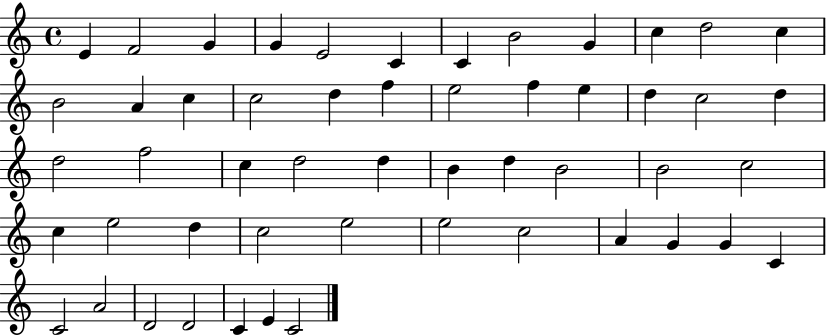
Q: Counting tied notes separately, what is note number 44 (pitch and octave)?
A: G4